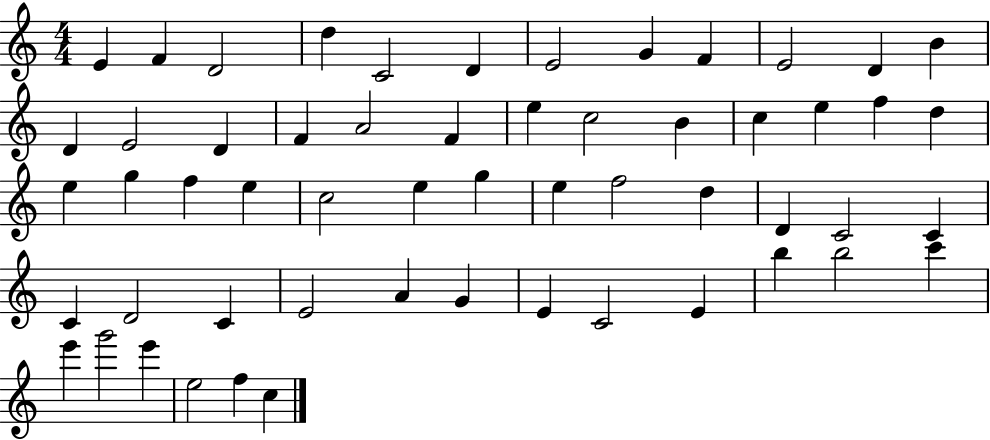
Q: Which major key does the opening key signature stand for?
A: C major